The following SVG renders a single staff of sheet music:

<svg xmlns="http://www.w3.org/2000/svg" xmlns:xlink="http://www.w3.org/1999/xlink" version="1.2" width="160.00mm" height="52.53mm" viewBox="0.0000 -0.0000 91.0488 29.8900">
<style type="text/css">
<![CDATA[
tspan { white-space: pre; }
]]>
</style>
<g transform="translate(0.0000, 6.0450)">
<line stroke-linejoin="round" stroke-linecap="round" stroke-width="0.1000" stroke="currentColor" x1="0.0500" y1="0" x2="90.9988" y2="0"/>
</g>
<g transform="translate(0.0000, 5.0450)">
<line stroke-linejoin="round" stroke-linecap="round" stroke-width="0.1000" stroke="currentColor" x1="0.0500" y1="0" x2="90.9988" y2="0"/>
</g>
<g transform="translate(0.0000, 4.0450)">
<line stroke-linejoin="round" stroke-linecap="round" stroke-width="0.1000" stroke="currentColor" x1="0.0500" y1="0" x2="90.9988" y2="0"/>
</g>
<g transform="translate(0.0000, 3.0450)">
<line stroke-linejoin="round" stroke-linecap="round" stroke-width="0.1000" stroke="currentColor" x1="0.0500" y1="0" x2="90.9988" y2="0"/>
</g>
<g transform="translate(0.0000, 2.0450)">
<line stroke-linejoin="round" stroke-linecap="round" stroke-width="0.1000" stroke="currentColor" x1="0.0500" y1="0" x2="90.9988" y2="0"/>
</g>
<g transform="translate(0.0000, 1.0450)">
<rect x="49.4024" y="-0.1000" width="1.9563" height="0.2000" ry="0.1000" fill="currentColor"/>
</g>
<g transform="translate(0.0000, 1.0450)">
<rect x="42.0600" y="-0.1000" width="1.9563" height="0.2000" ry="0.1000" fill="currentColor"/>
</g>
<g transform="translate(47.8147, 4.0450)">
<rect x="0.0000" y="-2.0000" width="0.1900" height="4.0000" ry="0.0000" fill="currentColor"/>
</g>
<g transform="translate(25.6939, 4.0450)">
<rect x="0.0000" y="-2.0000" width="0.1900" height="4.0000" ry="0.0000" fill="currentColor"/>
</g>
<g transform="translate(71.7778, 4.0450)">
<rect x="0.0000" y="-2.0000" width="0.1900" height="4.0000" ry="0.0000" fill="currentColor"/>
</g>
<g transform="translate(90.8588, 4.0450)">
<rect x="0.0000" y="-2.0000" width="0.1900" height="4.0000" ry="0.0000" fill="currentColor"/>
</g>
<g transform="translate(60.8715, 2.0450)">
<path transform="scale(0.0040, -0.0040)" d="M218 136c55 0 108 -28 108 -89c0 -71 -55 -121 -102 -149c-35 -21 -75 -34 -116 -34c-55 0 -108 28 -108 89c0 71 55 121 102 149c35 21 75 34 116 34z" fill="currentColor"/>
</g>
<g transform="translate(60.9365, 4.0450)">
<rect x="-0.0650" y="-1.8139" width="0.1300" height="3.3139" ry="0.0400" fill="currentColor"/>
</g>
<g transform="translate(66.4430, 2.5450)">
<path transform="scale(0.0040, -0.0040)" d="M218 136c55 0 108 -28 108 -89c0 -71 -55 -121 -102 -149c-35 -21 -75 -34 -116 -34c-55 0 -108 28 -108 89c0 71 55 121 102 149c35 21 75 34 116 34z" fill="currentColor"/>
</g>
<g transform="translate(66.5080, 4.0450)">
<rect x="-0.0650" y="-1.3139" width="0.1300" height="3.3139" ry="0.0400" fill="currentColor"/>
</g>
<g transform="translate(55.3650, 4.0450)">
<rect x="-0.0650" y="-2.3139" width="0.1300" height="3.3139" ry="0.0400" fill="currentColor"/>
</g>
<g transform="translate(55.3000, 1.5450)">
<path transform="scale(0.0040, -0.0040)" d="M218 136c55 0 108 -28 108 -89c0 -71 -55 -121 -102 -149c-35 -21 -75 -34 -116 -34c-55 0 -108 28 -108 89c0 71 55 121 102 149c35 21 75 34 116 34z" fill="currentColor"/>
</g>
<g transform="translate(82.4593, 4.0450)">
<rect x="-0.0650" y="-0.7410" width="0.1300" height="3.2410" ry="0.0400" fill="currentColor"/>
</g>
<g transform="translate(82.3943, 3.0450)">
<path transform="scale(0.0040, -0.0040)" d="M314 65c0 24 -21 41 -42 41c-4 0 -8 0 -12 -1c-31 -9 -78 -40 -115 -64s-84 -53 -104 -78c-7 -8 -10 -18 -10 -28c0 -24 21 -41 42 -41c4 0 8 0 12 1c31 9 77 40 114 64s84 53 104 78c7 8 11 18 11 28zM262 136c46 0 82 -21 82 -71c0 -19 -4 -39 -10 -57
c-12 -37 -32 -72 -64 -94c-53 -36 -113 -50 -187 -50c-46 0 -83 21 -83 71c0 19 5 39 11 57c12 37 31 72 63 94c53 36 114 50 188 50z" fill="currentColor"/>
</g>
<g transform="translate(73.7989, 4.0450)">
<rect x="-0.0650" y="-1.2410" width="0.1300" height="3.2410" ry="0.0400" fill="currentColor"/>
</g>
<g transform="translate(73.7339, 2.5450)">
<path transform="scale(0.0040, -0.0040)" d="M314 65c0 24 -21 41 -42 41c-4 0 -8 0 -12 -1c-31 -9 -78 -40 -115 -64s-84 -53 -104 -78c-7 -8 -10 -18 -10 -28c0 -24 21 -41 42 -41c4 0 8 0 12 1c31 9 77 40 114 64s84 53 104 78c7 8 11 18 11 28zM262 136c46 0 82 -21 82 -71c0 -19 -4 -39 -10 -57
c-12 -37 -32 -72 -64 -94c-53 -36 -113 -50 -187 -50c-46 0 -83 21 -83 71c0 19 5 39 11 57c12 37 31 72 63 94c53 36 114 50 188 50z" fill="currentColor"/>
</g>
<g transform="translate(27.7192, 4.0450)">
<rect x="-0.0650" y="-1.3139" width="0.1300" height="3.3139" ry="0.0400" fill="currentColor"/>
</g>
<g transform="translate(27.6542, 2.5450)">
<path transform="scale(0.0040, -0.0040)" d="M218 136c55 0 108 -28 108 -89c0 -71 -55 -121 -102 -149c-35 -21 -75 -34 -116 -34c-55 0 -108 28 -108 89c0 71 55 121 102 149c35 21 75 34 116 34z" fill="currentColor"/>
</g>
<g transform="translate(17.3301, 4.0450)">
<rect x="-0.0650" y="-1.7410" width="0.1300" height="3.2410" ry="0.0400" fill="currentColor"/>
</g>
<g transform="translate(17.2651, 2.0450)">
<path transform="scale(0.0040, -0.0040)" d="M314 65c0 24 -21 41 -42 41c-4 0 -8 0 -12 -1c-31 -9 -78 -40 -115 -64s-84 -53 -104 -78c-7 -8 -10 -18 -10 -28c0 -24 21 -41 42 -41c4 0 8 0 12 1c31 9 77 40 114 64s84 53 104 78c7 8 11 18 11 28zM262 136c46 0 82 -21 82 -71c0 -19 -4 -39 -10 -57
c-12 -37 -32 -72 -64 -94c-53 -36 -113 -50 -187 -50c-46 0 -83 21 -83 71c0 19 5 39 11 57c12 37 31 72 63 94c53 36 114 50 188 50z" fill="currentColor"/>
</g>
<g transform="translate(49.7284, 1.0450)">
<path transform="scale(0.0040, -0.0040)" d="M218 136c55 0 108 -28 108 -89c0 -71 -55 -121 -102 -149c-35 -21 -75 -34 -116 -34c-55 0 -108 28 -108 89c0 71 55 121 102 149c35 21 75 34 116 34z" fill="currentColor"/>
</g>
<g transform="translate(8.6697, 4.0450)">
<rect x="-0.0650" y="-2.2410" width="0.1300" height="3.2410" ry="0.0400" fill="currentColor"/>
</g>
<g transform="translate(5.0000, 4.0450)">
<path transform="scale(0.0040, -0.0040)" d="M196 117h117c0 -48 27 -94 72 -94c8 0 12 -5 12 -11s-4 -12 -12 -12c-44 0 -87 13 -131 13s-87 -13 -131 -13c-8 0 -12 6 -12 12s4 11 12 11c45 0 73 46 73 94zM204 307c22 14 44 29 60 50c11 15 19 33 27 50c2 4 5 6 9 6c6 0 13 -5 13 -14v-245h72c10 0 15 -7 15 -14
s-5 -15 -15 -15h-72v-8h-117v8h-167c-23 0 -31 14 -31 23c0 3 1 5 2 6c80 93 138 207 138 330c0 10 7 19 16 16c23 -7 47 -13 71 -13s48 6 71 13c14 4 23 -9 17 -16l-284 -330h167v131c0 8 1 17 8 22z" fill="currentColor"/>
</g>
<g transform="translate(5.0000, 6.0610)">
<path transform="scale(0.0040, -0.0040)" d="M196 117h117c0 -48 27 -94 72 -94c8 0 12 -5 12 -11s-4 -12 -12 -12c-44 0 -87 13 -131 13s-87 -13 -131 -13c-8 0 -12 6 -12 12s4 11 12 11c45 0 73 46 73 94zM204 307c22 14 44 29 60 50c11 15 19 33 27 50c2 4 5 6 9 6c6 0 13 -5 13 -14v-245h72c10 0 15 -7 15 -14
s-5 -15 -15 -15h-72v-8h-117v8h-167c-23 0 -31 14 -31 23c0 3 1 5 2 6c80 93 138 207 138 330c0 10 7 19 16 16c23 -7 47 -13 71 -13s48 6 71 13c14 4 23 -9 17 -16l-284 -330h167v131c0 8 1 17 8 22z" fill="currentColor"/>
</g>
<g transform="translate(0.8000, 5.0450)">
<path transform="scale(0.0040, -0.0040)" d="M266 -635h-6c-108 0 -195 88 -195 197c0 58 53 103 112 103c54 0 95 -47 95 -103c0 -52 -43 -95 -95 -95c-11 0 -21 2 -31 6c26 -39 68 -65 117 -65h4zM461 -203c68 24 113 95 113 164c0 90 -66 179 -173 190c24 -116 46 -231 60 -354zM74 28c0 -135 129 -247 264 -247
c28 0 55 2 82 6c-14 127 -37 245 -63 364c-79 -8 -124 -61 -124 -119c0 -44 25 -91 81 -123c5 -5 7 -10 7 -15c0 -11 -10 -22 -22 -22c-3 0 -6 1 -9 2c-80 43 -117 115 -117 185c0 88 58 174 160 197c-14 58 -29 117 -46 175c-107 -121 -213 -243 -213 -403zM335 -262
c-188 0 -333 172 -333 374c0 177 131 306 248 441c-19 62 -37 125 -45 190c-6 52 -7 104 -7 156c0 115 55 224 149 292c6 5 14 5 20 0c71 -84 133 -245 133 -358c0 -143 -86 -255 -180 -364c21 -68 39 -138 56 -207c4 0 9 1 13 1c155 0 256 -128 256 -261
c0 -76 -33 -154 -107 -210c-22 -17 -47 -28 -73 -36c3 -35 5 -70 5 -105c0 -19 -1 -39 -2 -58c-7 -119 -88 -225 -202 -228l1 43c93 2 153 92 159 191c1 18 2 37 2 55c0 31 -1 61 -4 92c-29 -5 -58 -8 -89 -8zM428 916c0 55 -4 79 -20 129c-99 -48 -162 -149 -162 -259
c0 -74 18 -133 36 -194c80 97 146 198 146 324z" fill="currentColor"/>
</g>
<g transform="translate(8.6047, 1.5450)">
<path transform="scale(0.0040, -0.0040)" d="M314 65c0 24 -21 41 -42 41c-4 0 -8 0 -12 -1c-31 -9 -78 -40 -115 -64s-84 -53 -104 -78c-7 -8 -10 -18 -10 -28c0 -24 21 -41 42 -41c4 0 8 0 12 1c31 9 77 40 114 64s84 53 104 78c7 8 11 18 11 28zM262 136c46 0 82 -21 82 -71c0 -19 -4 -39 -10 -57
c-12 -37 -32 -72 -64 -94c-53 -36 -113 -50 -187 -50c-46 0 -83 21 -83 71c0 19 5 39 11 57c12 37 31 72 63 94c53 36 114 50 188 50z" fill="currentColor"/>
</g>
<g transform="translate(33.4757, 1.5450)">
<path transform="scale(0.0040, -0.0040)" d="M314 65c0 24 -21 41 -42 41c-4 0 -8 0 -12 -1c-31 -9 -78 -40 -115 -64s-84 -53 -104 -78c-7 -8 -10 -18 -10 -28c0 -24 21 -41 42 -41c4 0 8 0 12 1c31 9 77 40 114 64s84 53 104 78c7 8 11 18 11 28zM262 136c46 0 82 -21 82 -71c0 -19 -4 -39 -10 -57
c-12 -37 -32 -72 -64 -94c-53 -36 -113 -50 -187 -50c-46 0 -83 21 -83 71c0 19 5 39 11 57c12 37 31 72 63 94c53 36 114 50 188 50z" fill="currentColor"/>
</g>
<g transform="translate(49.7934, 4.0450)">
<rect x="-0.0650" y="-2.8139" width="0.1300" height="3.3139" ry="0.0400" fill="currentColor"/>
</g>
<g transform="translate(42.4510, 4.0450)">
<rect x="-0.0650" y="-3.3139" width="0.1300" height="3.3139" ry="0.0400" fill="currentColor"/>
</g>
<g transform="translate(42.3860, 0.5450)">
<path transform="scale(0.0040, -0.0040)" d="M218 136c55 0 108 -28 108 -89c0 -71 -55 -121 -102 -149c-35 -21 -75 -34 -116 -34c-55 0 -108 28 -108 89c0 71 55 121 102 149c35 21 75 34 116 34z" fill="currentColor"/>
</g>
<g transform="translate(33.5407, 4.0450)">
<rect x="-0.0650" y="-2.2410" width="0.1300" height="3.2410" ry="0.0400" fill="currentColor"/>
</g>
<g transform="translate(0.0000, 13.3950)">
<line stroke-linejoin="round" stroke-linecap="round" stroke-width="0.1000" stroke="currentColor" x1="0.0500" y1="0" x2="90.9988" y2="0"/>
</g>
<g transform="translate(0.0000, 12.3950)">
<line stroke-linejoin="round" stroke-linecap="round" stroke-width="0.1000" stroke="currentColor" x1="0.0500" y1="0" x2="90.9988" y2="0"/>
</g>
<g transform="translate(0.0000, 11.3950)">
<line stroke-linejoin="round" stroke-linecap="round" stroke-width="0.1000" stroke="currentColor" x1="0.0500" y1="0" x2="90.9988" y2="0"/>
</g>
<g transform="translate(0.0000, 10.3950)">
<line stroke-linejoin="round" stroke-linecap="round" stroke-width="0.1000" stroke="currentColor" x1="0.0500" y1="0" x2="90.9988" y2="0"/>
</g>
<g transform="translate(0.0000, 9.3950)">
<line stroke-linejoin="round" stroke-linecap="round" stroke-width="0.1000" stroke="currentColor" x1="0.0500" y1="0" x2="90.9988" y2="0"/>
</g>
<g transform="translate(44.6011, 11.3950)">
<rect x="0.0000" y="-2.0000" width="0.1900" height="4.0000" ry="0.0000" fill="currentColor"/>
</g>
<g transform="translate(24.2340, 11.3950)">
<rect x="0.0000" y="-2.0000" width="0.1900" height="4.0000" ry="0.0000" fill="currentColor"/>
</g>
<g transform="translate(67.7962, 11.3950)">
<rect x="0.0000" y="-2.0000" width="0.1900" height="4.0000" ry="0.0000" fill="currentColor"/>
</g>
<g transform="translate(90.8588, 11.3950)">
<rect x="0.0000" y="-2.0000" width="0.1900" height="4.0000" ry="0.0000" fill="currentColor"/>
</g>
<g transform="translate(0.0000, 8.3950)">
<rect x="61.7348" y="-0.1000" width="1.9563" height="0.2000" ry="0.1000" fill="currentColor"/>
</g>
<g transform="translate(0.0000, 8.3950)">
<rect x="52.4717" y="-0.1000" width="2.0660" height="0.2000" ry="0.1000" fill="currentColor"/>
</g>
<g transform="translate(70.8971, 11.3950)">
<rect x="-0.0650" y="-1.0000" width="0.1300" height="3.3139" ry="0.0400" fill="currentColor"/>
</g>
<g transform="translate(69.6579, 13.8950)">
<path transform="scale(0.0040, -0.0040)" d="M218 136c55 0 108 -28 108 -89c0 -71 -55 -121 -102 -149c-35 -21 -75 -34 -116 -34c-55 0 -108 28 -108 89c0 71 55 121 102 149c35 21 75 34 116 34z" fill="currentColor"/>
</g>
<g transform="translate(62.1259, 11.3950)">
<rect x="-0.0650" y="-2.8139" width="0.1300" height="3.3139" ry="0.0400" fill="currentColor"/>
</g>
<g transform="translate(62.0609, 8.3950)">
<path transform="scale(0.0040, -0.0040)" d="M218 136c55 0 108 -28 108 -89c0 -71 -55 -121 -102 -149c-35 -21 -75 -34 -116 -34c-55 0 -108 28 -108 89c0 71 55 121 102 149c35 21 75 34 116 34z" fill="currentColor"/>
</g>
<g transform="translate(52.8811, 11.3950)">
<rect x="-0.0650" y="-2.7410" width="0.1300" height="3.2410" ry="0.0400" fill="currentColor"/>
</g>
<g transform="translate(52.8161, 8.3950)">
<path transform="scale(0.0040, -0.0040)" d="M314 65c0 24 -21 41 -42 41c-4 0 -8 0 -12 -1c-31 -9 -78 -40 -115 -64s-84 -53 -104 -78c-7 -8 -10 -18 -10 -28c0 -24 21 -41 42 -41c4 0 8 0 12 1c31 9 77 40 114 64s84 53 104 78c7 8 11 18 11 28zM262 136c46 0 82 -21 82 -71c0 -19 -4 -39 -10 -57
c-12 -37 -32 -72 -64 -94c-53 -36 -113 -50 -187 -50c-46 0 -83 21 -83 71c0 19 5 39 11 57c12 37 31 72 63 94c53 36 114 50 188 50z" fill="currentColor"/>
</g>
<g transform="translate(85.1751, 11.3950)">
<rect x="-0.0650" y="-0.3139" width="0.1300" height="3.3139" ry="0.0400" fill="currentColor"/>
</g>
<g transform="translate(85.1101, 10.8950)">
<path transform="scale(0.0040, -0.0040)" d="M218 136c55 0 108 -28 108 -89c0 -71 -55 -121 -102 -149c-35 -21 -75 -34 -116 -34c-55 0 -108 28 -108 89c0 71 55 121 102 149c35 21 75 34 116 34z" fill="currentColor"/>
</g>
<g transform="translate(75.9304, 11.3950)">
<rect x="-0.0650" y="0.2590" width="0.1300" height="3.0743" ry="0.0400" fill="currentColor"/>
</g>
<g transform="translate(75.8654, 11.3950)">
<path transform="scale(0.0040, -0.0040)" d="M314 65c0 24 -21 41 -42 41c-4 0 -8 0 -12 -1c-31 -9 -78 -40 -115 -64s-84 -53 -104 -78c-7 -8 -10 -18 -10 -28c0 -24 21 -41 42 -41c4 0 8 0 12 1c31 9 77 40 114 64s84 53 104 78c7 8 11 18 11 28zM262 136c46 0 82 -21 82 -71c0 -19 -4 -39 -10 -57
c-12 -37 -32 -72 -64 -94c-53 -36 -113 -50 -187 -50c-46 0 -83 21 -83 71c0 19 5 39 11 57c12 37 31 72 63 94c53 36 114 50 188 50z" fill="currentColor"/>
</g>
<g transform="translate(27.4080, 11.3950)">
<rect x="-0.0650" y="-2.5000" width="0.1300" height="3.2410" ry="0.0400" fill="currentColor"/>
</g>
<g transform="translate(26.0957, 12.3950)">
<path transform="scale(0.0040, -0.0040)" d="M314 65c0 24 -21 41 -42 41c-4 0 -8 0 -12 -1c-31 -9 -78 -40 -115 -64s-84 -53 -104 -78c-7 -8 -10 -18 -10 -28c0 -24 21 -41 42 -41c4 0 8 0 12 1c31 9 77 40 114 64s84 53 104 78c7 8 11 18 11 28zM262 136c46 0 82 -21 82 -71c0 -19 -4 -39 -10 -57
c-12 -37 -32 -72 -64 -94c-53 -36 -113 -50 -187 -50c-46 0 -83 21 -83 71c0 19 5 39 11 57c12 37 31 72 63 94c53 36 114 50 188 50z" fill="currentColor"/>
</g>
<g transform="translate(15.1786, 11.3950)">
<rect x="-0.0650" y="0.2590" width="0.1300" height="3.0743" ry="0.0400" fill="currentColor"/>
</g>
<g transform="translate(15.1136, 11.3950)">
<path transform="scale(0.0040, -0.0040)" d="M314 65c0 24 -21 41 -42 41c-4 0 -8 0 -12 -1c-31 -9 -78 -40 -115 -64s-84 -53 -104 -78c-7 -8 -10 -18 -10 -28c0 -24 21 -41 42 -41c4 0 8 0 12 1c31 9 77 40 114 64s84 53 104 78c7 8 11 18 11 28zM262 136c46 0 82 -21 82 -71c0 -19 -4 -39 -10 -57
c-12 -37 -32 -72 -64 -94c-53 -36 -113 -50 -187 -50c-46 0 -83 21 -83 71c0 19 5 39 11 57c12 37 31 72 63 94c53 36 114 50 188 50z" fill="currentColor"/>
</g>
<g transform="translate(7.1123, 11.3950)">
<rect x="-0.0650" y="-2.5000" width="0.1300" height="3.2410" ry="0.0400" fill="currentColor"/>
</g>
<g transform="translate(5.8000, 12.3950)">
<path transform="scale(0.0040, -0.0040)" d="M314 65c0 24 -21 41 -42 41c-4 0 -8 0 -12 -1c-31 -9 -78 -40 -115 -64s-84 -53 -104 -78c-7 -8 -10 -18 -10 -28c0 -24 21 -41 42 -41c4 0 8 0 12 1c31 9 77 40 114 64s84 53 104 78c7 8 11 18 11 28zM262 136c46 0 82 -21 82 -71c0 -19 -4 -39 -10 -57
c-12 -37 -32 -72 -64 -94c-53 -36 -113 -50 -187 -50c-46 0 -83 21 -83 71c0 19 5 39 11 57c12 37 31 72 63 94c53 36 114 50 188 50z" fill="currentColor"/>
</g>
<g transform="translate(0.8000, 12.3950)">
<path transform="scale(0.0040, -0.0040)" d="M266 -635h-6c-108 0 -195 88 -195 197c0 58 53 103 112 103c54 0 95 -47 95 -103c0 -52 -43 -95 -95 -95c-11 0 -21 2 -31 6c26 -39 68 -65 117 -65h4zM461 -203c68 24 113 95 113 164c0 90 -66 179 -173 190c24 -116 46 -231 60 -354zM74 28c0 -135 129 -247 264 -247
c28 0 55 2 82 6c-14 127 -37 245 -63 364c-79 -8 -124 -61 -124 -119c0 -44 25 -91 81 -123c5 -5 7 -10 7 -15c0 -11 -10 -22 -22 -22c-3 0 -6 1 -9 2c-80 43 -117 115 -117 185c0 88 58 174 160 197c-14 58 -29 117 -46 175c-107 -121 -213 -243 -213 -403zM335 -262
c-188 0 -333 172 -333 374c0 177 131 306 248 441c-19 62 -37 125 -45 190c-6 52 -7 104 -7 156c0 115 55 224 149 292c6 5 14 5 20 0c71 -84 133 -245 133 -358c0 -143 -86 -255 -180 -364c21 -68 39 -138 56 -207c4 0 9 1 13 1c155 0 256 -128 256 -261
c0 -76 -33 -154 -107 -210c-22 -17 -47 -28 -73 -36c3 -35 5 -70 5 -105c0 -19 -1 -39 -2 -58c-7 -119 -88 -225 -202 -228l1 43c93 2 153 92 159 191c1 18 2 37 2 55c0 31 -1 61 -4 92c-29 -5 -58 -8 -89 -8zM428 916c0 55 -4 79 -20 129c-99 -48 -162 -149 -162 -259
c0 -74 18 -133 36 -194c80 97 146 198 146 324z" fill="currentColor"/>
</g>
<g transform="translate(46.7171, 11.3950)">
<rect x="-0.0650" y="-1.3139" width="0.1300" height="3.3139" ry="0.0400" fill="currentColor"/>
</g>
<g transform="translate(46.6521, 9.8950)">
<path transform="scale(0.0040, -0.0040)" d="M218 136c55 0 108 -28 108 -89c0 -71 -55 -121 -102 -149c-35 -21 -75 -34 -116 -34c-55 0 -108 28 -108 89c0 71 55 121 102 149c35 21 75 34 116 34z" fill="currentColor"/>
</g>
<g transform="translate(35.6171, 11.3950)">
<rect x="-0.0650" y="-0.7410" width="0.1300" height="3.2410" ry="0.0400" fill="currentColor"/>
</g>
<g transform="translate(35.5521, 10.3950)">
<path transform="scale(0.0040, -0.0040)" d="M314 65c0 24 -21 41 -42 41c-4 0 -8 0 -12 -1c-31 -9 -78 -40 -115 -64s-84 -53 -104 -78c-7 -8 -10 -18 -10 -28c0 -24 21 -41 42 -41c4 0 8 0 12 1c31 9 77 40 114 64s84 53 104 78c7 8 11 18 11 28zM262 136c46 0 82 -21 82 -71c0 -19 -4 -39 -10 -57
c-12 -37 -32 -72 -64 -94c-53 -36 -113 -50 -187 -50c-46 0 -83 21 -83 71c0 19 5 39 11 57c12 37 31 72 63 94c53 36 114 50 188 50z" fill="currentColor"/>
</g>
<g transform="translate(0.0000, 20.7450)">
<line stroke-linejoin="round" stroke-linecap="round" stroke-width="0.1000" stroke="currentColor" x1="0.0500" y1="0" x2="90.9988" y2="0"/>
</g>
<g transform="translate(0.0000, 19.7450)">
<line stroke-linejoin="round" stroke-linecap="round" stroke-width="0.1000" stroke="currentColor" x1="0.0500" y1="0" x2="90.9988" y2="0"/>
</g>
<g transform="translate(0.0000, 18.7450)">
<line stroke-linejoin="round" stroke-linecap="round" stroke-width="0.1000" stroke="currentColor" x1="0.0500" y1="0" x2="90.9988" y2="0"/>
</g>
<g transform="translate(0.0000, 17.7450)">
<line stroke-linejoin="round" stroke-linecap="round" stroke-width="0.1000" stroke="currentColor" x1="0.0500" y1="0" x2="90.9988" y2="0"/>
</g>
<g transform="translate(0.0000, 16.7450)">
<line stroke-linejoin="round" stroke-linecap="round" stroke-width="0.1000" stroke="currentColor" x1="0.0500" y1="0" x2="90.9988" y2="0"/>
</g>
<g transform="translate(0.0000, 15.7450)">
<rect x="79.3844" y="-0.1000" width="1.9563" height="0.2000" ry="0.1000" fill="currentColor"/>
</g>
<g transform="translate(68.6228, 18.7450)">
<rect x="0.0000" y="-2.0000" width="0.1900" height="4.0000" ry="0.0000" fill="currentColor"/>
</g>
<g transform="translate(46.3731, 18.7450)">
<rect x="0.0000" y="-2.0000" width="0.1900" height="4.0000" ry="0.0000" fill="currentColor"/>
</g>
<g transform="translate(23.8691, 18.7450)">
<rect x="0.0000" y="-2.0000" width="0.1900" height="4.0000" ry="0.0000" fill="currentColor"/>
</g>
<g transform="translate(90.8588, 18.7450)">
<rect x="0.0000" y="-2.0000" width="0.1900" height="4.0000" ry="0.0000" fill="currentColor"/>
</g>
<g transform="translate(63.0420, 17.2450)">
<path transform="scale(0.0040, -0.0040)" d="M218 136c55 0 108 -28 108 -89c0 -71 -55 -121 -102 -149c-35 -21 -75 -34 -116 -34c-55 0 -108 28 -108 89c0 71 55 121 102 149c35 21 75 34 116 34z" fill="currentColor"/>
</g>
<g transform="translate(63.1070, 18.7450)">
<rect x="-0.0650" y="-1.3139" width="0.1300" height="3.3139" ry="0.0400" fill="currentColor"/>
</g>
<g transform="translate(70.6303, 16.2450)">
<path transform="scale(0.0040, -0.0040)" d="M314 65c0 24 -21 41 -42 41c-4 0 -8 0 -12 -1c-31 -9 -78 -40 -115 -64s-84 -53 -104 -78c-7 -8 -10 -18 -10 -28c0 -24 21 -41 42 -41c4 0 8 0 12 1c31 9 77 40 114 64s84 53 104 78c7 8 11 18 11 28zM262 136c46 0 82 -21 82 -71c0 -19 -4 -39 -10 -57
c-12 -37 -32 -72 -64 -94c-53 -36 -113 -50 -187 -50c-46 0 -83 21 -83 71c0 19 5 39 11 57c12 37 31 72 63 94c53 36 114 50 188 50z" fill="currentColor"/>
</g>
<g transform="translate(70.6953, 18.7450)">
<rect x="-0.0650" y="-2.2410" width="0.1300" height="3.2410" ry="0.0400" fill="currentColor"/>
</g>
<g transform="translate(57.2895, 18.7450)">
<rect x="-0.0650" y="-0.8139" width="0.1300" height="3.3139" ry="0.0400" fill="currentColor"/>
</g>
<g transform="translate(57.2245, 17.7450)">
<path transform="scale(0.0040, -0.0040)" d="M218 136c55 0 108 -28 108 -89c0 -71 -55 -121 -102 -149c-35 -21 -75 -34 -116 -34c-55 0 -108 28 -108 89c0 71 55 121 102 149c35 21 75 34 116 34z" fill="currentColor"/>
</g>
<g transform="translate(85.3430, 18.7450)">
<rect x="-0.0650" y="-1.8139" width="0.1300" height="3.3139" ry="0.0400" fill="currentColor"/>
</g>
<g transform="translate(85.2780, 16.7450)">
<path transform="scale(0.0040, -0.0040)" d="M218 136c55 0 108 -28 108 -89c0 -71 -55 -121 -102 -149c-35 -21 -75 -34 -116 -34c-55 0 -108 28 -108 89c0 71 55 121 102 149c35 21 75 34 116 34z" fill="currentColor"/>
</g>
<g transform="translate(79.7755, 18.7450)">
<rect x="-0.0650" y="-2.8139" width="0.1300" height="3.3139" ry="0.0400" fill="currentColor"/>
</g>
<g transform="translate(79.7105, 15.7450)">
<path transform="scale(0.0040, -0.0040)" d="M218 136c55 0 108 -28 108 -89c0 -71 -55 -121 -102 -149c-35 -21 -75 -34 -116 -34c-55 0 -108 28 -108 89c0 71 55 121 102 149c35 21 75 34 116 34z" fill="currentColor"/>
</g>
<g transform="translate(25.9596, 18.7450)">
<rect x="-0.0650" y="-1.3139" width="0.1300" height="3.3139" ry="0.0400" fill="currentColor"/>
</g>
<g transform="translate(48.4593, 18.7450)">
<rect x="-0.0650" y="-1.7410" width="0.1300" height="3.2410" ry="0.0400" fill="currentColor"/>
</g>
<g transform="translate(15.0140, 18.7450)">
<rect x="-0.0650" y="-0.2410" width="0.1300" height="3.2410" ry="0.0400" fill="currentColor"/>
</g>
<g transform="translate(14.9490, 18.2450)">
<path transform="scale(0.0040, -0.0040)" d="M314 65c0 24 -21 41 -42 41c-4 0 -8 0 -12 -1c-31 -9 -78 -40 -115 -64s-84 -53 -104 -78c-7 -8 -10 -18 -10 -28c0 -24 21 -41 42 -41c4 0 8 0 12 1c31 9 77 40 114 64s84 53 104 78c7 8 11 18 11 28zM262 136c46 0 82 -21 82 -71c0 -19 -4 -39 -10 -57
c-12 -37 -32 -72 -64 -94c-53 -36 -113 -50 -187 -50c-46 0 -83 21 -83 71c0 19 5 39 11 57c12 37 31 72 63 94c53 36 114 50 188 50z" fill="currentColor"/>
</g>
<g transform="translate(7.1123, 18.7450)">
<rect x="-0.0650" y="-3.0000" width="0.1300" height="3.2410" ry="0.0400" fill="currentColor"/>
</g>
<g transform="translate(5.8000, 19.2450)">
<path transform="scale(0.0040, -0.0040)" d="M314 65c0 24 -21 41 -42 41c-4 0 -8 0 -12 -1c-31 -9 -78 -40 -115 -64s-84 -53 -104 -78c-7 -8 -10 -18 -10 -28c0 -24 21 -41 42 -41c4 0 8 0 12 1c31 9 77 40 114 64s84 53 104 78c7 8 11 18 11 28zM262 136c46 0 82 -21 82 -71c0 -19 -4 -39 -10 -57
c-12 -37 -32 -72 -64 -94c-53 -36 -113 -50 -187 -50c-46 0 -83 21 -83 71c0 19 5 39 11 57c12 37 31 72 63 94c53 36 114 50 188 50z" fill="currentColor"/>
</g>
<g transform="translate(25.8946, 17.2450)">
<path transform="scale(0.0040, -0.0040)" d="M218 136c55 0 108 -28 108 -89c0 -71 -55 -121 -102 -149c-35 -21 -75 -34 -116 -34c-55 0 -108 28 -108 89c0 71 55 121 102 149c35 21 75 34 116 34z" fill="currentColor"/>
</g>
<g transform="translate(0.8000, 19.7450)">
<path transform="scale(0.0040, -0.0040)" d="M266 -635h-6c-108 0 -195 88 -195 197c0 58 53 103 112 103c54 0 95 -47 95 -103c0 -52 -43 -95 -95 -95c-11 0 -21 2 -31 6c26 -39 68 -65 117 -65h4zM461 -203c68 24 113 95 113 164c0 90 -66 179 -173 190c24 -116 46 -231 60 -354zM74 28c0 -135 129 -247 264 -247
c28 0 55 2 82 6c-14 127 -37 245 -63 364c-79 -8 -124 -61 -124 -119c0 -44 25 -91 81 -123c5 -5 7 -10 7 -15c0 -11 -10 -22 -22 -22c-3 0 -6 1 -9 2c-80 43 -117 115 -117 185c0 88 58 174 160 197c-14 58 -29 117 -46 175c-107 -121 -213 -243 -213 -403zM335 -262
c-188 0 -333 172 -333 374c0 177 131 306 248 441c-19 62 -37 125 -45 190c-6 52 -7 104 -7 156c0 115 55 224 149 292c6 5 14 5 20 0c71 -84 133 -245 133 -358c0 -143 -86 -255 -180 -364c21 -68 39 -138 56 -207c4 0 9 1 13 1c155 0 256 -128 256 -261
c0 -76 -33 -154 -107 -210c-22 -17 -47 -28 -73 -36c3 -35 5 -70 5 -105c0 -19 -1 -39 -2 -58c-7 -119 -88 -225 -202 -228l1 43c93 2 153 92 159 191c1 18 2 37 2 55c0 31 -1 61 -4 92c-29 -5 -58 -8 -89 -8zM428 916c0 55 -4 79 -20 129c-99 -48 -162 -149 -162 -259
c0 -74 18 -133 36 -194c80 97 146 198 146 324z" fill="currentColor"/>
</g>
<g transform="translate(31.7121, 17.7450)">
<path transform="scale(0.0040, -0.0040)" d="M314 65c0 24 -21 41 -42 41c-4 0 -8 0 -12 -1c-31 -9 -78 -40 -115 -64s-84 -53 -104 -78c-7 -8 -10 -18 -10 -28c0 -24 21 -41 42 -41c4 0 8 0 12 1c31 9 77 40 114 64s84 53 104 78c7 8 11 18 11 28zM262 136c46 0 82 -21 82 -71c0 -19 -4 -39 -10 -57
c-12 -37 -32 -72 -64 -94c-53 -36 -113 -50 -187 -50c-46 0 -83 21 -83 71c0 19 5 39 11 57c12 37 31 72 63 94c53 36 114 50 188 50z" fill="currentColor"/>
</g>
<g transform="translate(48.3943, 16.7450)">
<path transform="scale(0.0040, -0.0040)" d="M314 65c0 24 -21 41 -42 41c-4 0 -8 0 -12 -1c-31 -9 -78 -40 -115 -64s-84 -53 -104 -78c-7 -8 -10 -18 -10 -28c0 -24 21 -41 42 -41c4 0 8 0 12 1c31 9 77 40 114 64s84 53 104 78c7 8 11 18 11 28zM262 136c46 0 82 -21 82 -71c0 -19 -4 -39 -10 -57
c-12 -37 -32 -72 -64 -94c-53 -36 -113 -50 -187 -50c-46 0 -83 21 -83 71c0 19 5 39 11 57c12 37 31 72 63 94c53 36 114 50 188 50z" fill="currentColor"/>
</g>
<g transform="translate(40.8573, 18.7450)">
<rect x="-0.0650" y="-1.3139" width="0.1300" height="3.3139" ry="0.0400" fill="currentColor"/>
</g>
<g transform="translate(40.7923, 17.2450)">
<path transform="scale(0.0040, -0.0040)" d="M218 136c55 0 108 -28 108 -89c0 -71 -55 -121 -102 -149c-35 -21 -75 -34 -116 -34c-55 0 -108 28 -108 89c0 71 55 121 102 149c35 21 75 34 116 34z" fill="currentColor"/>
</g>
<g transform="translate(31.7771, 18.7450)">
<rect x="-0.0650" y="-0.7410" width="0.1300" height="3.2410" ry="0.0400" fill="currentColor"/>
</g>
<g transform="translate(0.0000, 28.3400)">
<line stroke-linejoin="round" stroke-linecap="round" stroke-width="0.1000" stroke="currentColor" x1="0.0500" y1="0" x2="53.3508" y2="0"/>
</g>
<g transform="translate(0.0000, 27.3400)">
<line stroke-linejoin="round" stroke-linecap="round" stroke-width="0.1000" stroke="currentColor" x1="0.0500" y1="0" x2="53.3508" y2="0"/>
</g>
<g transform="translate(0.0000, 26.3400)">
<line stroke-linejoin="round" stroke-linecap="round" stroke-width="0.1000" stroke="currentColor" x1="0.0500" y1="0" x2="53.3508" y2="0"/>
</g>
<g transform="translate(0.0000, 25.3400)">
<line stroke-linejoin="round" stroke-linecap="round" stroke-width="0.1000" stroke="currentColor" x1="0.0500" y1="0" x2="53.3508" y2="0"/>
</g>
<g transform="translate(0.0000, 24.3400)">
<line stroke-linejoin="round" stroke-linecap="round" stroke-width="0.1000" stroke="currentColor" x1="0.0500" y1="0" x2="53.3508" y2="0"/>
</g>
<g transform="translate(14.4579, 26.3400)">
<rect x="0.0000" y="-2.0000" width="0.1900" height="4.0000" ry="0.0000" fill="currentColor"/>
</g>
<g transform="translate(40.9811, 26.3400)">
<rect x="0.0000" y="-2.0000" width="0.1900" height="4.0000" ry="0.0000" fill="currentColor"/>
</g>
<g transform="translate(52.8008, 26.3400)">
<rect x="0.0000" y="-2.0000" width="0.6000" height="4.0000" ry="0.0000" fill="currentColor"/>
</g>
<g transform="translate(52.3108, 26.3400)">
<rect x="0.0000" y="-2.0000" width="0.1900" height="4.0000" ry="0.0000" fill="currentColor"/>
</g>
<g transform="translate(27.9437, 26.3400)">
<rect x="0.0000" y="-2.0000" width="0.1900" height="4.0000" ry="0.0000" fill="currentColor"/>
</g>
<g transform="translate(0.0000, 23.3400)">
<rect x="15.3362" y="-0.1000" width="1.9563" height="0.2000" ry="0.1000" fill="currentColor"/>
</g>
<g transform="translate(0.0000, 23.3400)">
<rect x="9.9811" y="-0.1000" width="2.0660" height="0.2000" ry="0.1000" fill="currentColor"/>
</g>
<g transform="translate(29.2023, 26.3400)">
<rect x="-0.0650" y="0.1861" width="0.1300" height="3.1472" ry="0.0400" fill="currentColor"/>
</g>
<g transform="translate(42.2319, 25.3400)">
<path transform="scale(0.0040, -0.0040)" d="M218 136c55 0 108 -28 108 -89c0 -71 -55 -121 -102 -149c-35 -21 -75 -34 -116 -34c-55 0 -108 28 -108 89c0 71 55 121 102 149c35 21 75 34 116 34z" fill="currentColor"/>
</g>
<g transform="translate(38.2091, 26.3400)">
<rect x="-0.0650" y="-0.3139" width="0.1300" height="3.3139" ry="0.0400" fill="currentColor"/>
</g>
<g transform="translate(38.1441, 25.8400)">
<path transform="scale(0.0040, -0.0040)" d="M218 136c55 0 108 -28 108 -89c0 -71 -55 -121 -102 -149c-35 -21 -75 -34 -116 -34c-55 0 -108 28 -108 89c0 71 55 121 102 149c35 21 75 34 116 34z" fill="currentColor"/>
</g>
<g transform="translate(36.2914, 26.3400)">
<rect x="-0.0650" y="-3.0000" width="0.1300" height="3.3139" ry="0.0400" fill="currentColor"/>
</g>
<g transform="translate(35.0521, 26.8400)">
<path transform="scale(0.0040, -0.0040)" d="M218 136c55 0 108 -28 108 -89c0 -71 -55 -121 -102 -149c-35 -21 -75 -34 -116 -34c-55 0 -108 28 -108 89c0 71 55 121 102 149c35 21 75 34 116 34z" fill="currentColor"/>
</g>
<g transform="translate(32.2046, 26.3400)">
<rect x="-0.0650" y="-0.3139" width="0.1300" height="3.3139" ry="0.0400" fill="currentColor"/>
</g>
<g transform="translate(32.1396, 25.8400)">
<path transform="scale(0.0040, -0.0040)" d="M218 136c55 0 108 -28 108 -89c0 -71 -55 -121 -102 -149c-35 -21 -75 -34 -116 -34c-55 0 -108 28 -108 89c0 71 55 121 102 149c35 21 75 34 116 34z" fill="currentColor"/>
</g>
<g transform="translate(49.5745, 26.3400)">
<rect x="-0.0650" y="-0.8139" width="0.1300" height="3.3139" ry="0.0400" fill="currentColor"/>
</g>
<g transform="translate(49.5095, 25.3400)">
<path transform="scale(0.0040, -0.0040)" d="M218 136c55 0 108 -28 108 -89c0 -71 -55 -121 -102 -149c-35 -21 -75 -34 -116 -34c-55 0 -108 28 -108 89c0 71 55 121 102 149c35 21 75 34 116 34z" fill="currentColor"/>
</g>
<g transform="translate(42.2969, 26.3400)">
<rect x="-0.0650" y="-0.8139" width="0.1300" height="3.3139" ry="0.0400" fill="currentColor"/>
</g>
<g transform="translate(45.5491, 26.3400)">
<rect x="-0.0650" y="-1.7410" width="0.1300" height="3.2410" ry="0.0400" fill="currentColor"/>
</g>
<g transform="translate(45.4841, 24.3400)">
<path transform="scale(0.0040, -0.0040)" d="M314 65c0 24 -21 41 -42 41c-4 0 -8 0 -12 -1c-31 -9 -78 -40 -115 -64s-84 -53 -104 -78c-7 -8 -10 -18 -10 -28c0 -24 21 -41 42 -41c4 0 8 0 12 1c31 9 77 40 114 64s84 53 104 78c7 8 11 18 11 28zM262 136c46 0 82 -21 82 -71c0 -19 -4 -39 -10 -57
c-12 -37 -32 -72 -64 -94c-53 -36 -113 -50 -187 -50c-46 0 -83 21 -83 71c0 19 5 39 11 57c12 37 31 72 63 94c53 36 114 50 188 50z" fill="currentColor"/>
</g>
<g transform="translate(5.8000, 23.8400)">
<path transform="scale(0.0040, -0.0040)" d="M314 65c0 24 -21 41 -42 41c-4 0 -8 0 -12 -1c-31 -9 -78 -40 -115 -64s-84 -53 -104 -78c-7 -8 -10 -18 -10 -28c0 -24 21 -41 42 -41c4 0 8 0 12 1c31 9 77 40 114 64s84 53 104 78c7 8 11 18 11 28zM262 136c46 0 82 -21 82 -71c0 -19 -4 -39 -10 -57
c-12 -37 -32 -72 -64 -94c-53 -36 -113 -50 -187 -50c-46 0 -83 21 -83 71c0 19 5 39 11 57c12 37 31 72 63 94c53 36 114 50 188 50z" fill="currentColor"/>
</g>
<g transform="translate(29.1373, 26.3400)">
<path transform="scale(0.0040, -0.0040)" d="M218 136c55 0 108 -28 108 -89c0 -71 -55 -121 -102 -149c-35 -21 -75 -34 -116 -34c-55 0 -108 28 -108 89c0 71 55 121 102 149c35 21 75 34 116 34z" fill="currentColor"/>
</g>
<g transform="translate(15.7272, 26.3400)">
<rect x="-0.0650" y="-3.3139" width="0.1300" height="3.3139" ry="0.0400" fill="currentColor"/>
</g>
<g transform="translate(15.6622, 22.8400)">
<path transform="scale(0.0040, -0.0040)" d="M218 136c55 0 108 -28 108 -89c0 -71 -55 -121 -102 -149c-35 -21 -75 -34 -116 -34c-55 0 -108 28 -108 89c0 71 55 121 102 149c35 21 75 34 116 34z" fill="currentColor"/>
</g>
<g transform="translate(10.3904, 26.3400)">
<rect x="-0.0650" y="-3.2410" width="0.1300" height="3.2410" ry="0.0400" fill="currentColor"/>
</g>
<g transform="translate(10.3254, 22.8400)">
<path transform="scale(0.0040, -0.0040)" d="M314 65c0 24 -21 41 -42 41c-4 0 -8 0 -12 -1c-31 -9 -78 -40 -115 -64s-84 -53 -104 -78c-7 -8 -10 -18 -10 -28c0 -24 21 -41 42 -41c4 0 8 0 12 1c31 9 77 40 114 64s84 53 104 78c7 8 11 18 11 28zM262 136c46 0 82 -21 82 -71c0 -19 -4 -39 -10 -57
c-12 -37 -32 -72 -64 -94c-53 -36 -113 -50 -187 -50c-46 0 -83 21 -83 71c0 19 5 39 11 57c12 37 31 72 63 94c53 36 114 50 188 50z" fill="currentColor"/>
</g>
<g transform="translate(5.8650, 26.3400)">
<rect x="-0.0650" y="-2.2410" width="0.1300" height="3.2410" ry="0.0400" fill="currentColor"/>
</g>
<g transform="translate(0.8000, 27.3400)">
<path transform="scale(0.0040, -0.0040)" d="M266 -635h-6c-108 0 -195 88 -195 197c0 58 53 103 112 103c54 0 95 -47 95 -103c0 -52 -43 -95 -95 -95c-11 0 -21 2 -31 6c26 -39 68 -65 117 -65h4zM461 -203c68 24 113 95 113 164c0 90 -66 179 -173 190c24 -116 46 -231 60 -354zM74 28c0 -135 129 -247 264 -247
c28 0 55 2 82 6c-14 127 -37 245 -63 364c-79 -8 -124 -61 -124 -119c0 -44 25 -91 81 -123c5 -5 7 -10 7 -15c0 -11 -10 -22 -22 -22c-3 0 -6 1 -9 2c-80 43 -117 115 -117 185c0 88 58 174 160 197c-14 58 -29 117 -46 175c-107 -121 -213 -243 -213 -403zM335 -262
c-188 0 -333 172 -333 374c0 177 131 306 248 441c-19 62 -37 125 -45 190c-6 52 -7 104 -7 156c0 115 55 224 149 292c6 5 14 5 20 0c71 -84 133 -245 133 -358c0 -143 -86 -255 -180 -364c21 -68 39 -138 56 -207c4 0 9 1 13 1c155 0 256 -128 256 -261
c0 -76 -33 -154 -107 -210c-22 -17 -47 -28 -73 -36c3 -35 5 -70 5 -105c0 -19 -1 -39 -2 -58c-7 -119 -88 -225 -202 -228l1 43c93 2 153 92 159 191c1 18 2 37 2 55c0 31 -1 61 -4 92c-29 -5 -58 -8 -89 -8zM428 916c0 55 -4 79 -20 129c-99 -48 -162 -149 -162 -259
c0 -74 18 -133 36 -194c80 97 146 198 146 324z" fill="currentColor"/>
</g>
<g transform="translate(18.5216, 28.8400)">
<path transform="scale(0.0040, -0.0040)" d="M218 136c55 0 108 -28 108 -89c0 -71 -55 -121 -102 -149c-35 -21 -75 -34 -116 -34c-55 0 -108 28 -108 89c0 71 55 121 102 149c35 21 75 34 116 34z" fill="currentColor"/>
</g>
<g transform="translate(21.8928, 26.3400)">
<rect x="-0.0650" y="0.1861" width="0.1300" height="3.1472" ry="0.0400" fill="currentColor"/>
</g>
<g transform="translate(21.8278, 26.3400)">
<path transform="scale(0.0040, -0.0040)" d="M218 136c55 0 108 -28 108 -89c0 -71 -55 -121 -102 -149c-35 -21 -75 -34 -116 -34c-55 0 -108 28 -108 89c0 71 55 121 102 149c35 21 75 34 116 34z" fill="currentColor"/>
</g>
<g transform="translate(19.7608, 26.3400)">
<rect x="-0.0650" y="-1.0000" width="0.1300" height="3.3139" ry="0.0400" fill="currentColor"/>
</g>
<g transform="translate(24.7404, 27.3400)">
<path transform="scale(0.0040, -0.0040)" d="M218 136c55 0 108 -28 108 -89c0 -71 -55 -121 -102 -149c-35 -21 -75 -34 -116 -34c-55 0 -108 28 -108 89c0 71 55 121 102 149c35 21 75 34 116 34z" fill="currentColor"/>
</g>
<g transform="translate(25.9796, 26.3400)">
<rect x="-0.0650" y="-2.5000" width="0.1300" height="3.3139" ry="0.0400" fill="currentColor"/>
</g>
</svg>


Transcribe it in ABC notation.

X:1
T:
M:4/4
L:1/8
K:C
g4 f4 | e2 g4 b2 | a2 g2 f2 e2 | e4 d4 |
G4 B4 | G4 d4 | e2 a4 a2 | D2 B4 c2 |
A4 c4 | e2 d4 e2 | f4 d2 e2 | g4 a2 f2 |
g4 b4 | b2 D2 B2 G2 | B2 c2 A2 c2 | d2 f4 d2 |]